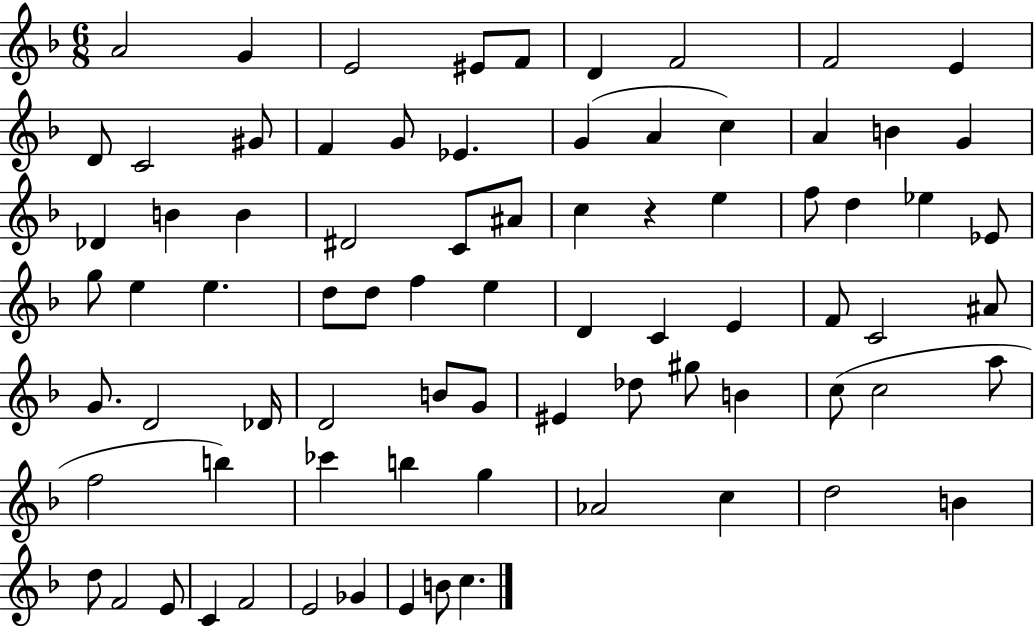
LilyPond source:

{
  \clef treble
  \numericTimeSignature
  \time 6/8
  \key f \major
  a'2 g'4 | e'2 eis'8 f'8 | d'4 f'2 | f'2 e'4 | \break d'8 c'2 gis'8 | f'4 g'8 ees'4. | g'4( a'4 c''4) | a'4 b'4 g'4 | \break des'4 b'4 b'4 | dis'2 c'8 ais'8 | c''4 r4 e''4 | f''8 d''4 ees''4 ees'8 | \break g''8 e''4 e''4. | d''8 d''8 f''4 e''4 | d'4 c'4 e'4 | f'8 c'2 ais'8 | \break g'8. d'2 des'16 | d'2 b'8 g'8 | eis'4 des''8 gis''8 b'4 | c''8( c''2 a''8 | \break f''2 b''4) | ces'''4 b''4 g''4 | aes'2 c''4 | d''2 b'4 | \break d''8 f'2 e'8 | c'4 f'2 | e'2 ges'4 | e'4 b'8 c''4. | \break \bar "|."
}